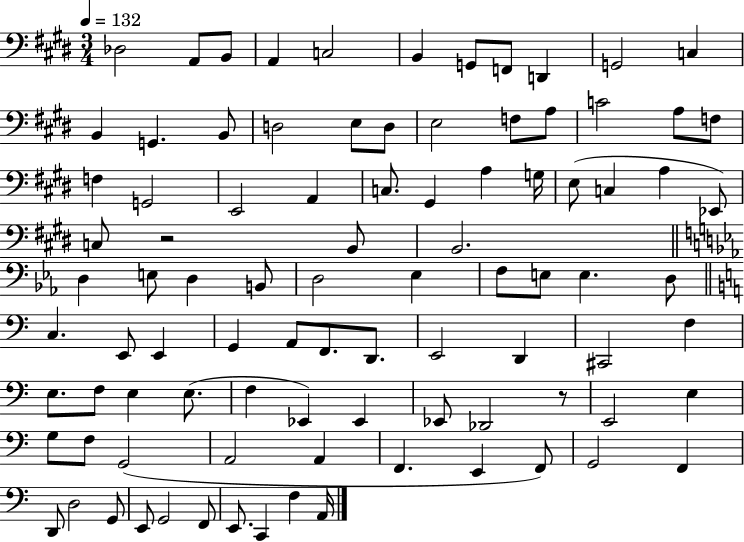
Db3/h A2/e B2/e A2/q C3/h B2/q G2/e F2/e D2/q G2/h C3/q B2/q G2/q. B2/e D3/h E3/e D3/e E3/h F3/e A3/e C4/h A3/e F3/e F3/q G2/h E2/h A2/q C3/e. G#2/q A3/q G3/s E3/e C3/q A3/q Eb2/e C3/e R/h B2/e B2/h. D3/q E3/e D3/q B2/e D3/h Eb3/q F3/e E3/e E3/q. D3/e C3/q. E2/e E2/q G2/q A2/e F2/e. D2/e. E2/h D2/q C#2/h F3/q E3/e. F3/e E3/q E3/e. F3/q Eb2/q Eb2/q Eb2/e Db2/h R/e E2/h E3/q G3/e F3/e G2/h A2/h A2/q F2/q. E2/q F2/e G2/h F2/q D2/e D3/h G2/e E2/e G2/h F2/e E2/e. C2/q F3/q A2/s